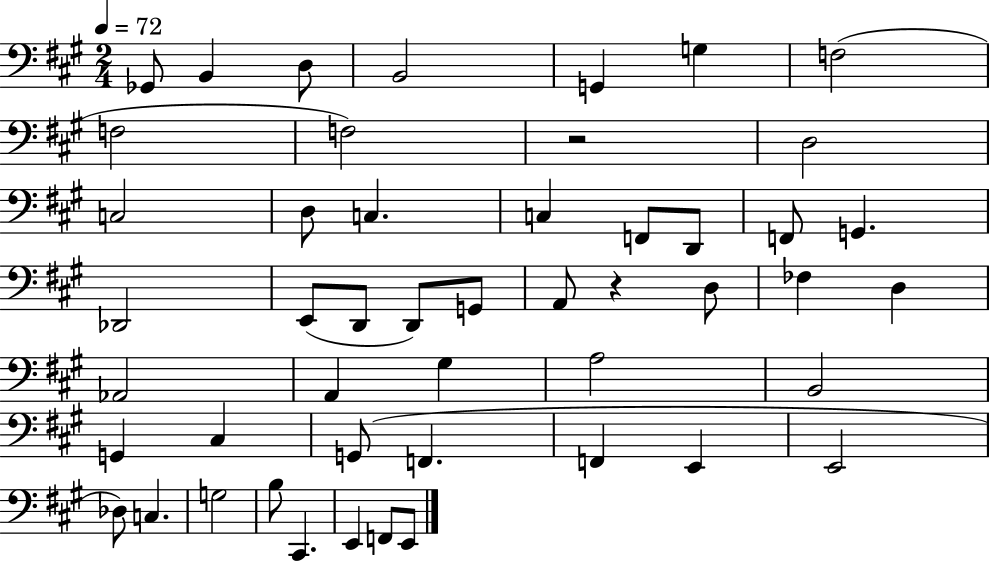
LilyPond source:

{
  \clef bass
  \numericTimeSignature
  \time 2/4
  \key a \major
  \tempo 4 = 72
  ges,8 b,4 d8 | b,2 | g,4 g4 | f2( | \break f2 | f2) | r2 | d2 | \break c2 | d8 c4. | c4 f,8 d,8 | f,8 g,4. | \break des,2 | e,8( d,8 d,8) g,8 | a,8 r4 d8 | fes4 d4 | \break aes,2 | a,4 gis4 | a2 | b,2 | \break g,4 cis4 | g,8( f,4. | f,4 e,4 | e,2 | \break des8) c4. | g2 | b8 cis,4. | e,4 f,8 e,8 | \break \bar "|."
}